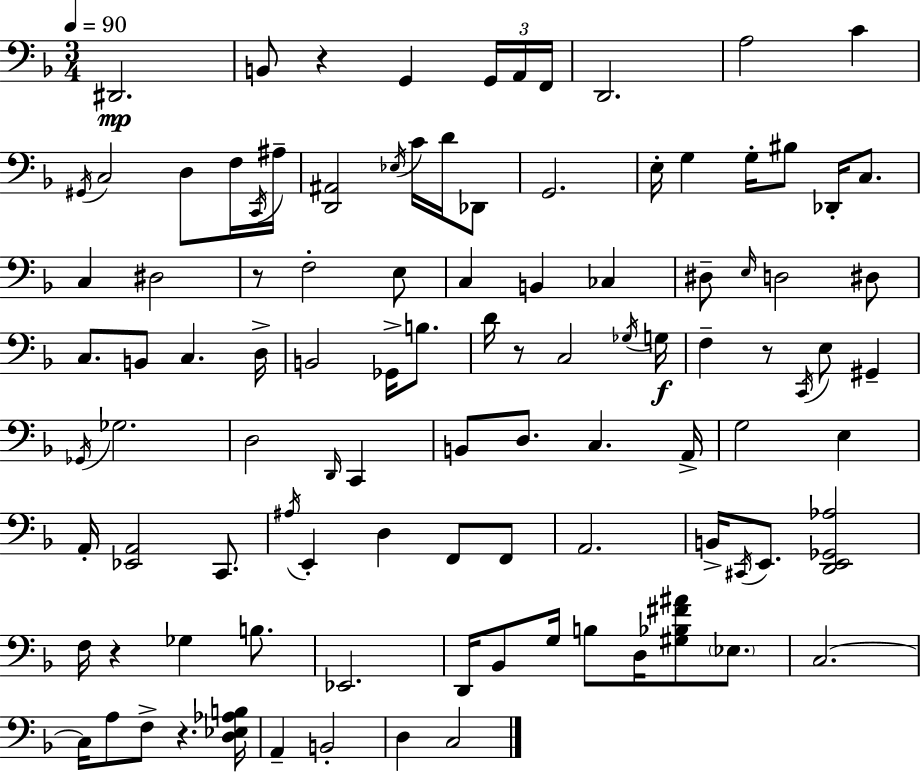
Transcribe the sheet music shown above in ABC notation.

X:1
T:
M:3/4
L:1/8
Q:1/4=90
K:Dm clef=bass
!mp!^D,,6 | =B,, z2 G,,2 (3G,,/2 A,,/2 F,,/2 | D,,6 | A,4 C2 |
{/^G,,/2} C,4 D, F,/2 {/C,,/2} !tenuto!^A,/2 | [D,,^A,,]4 {/_E,/2} C/2 D/2 _D,, | G,,6 | .E,/2 G,2 .G,/2 ^B, ._D,,/2 C,3/2 |
C,2 ^D,4 | z .F,4 E, | C,2 =B,,2 _C,2 | !tenuto!^D, {E,/2} =D,4 ^D, |
C,3/2 =B,, C,3 !accent!D,/2 | =B,,4 !accent!_G,,/2 =B,3/2 | D/2 z C,4 {/_G,/2} !f!=G,/2 | !tenuto!F,2 z {/C,,/2} E, !tenuto!^G,,2 |
{/_G,,/2} _G,6 | D,4 {D,,/2} C,,2 | =B,, D,3/2 C,3 !accent!A,,/2 | G,4 E,2 |
.A,,/2 [_E,,A,,]4 C,,3/2 | {/^A,/2} .E,,2 D,2 F,, F,, | A,,6 | !accent!=B,,/2 {/^C,,/2} E,,3/2 [D,,E,,_G,,_A,]4 |
F,/2 z2 _G,2 =B,3/2 | _E,,6 | D,,/2 B,, G,/2 =B, D,/2 [^G,_B,^F^A] _E,3/2 | C,6- |
C,/2 A, !accent!F, z3 [D,_E,_A,=B,]/2 | !tenuto!A,,2 .=B,,4 | D,2 C,4 |]